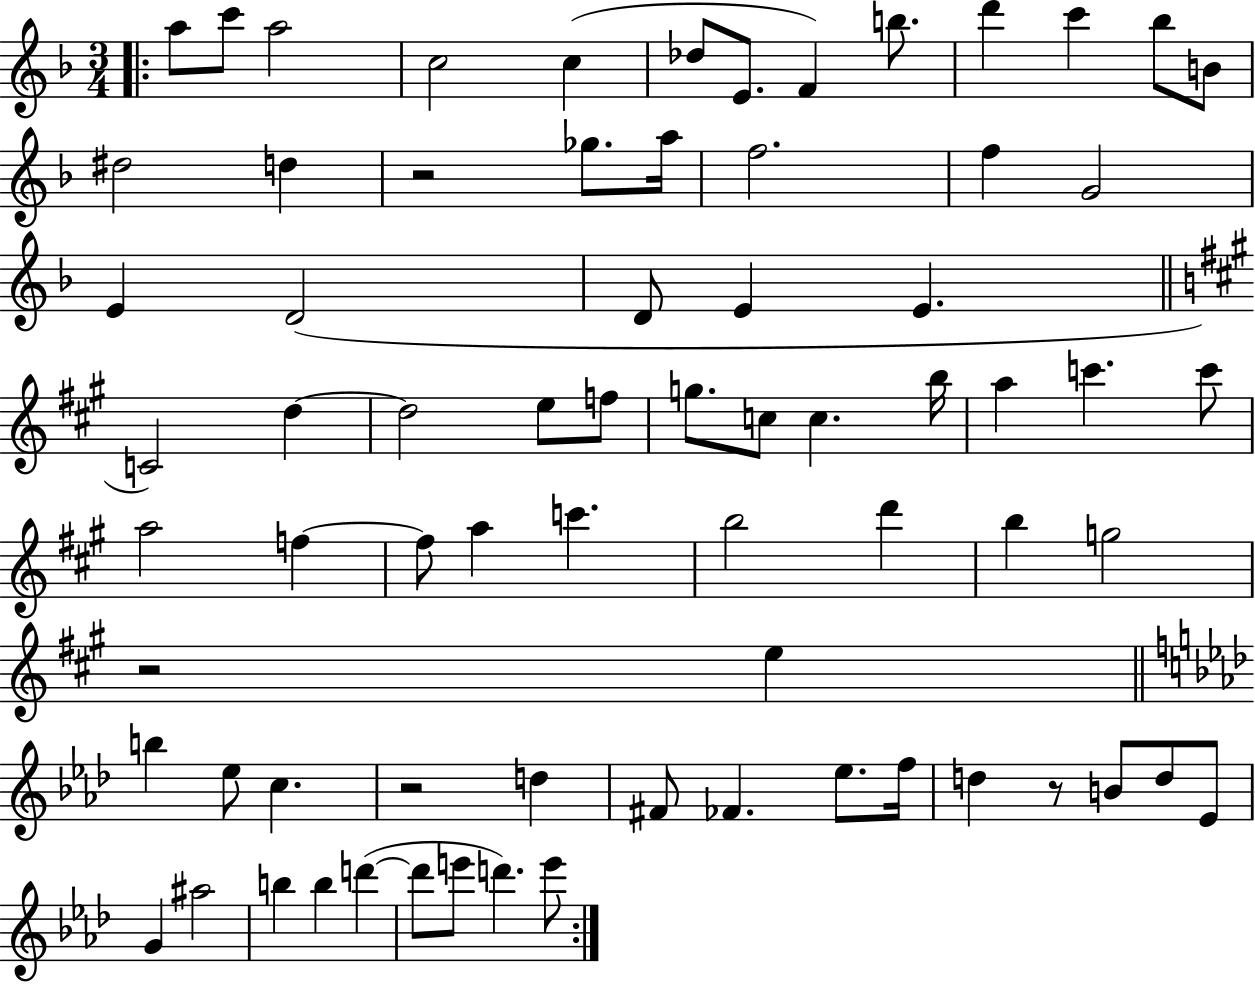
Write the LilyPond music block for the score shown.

{
  \clef treble
  \numericTimeSignature
  \time 3/4
  \key f \major
  \repeat volta 2 { \bar ".|:" a''8 c'''8 a''2 | c''2 c''4( | des''8 e'8. f'4) b''8. | d'''4 c'''4 bes''8 b'8 | \break dis''2 d''4 | r2 ges''8. a''16 | f''2. | f''4 g'2 | \break e'4 d'2( | d'8 e'4 e'4. | \bar "||" \break \key a \major c'2) d''4~ | d''2 e''8 f''8 | g''8. c''8 c''4. b''16 | a''4 c'''4. c'''8 | \break a''2 f''4~ | f''8 a''4 c'''4. | b''2 d'''4 | b''4 g''2 | \break r2 e''4 | \bar "||" \break \key aes \major b''4 ees''8 c''4. | r2 d''4 | fis'8 fes'4. ees''8. f''16 | d''4 r8 b'8 d''8 ees'8 | \break g'4 ais''2 | b''4 b''4 d'''4~( | d'''8 e'''8 d'''4.) e'''8 | }
}